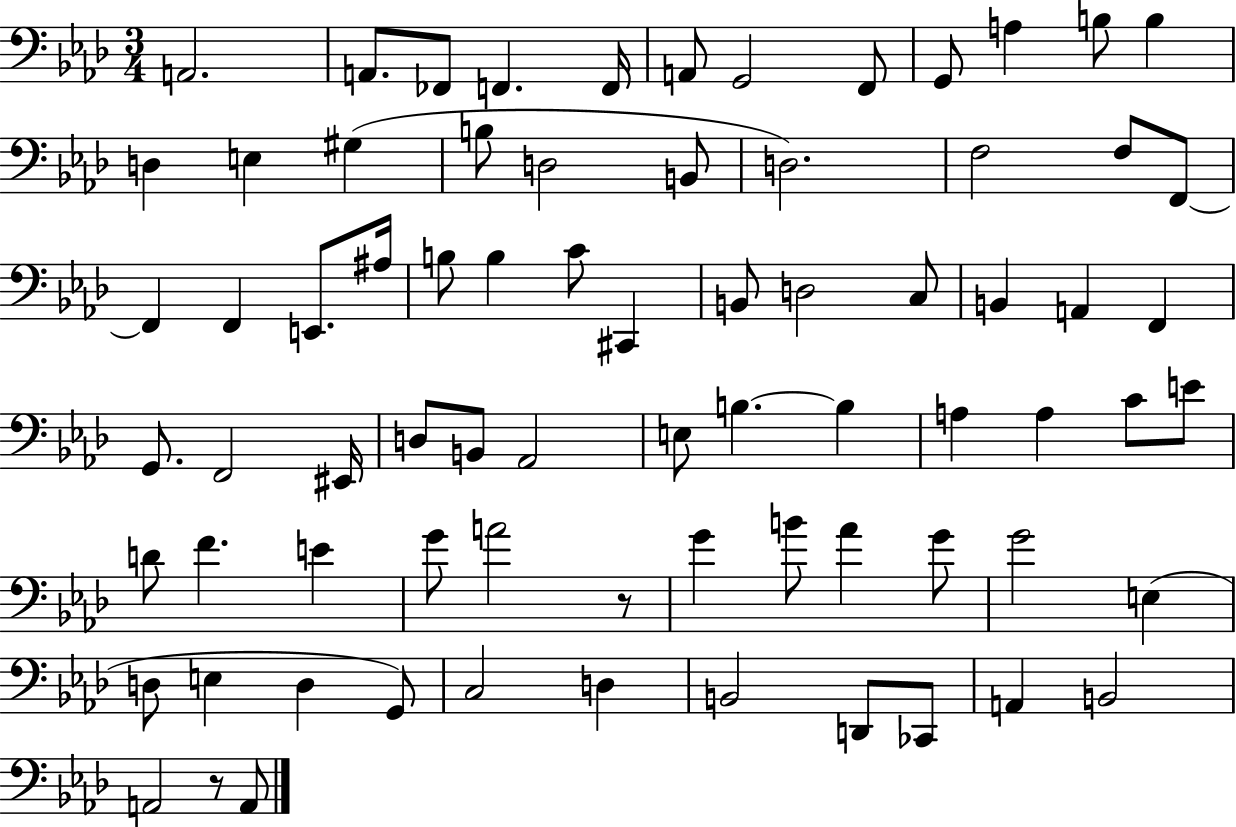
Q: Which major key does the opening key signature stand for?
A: Ab major